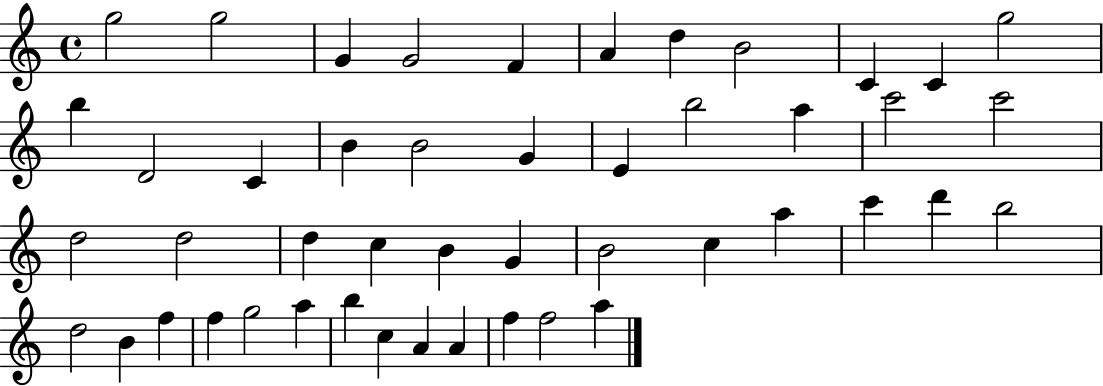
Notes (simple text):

G5/h G5/h G4/q G4/h F4/q A4/q D5/q B4/h C4/q C4/q G5/h B5/q D4/h C4/q B4/q B4/h G4/q E4/q B5/h A5/q C6/h C6/h D5/h D5/h D5/q C5/q B4/q G4/q B4/h C5/q A5/q C6/q D6/q B5/h D5/h B4/q F5/q F5/q G5/h A5/q B5/q C5/q A4/q A4/q F5/q F5/h A5/q